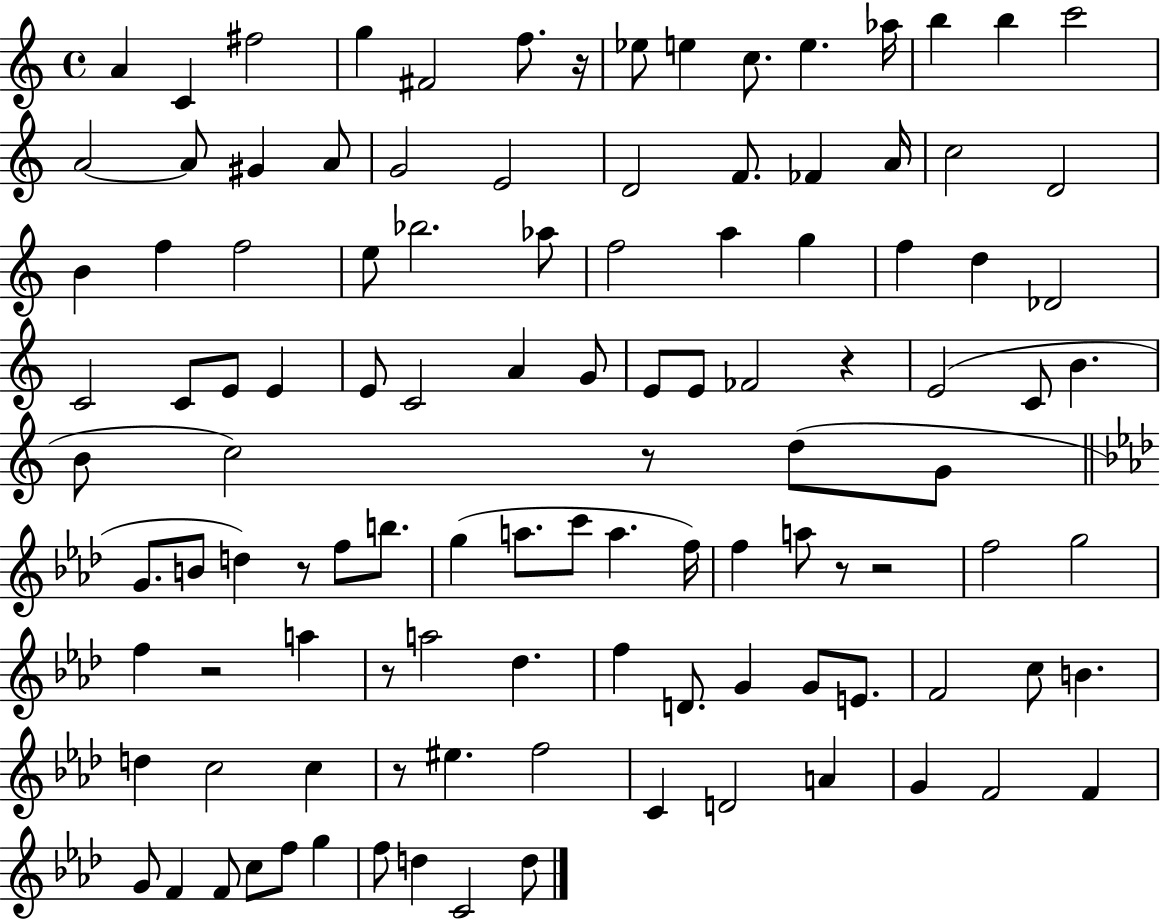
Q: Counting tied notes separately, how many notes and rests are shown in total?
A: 112